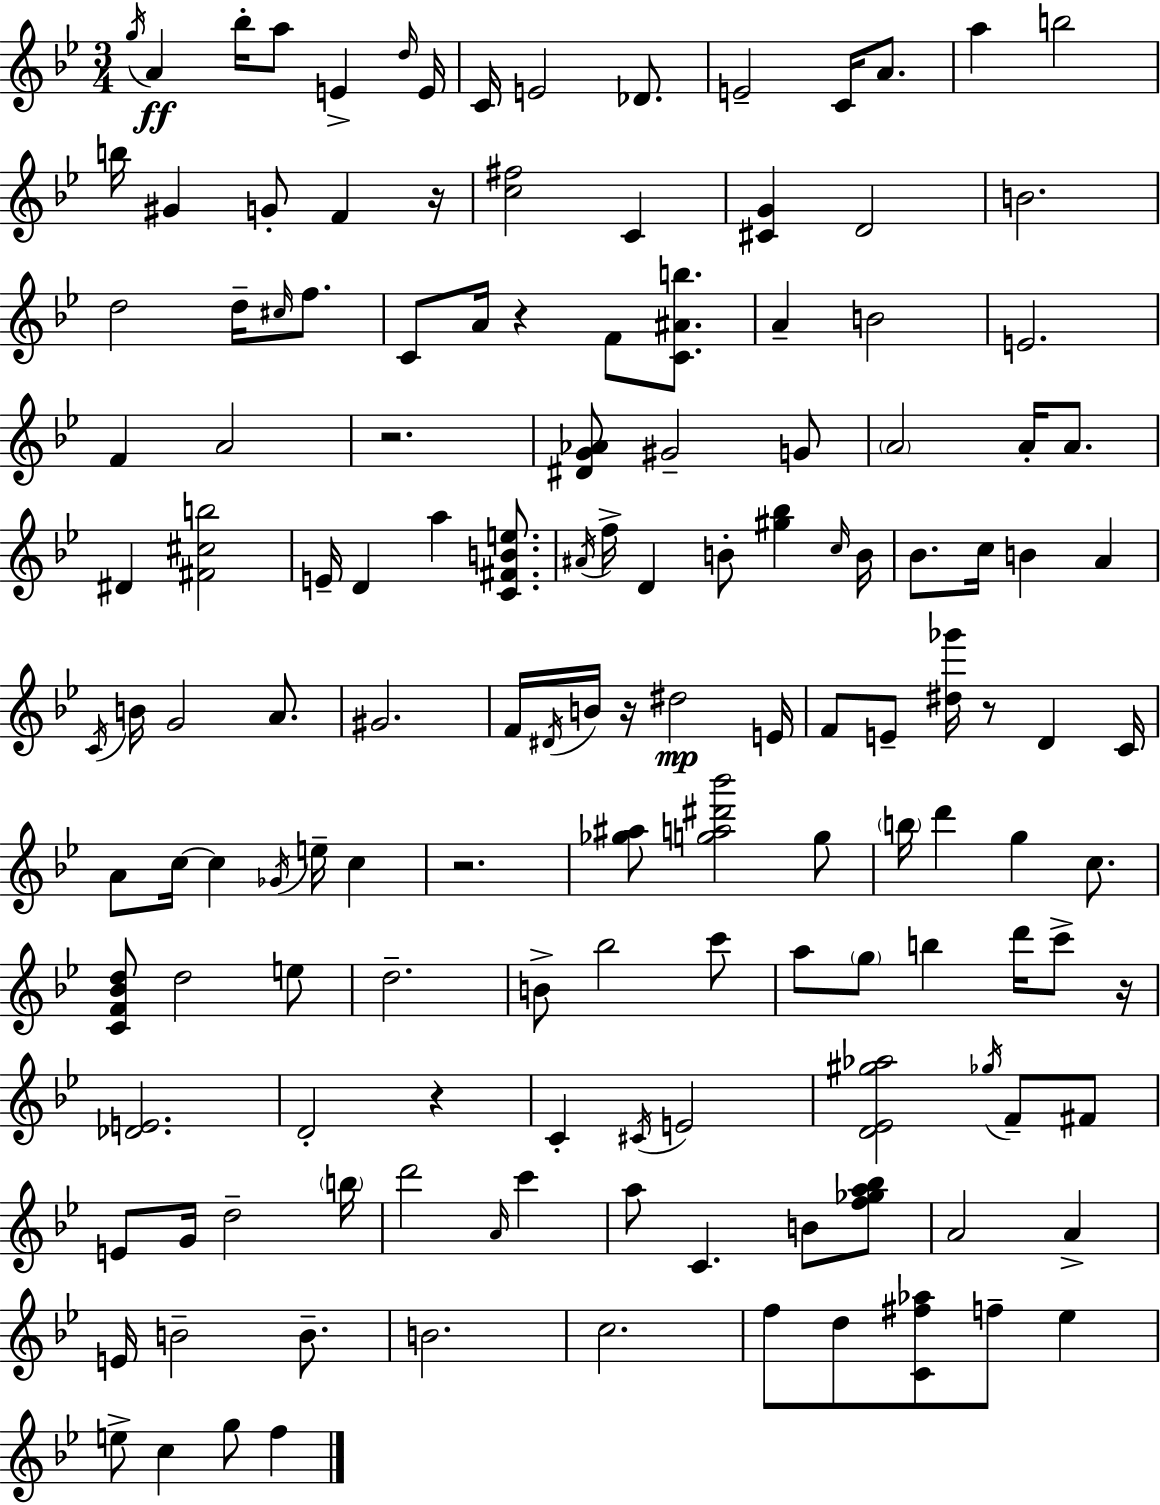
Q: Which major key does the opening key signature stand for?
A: Bb major